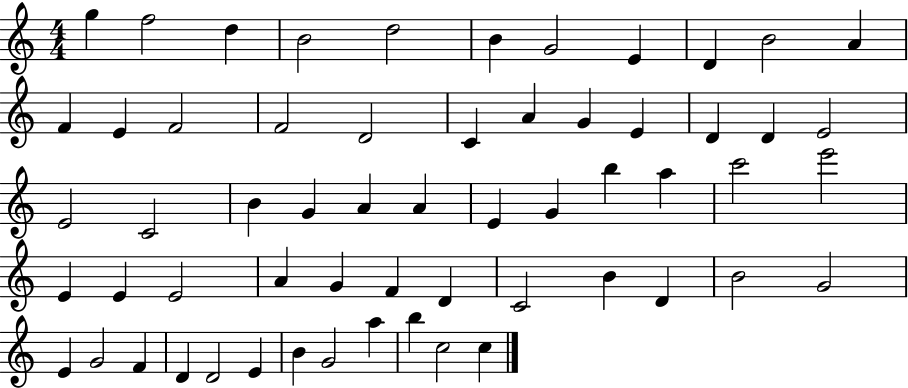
G5/q F5/h D5/q B4/h D5/h B4/q G4/h E4/q D4/q B4/h A4/q F4/q E4/q F4/h F4/h D4/h C4/q A4/q G4/q E4/q D4/q D4/q E4/h E4/h C4/h B4/q G4/q A4/q A4/q E4/q G4/q B5/q A5/q C6/h E6/h E4/q E4/q E4/h A4/q G4/q F4/q D4/q C4/h B4/q D4/q B4/h G4/h E4/q G4/h F4/q D4/q D4/h E4/q B4/q G4/h A5/q B5/q C5/h C5/q